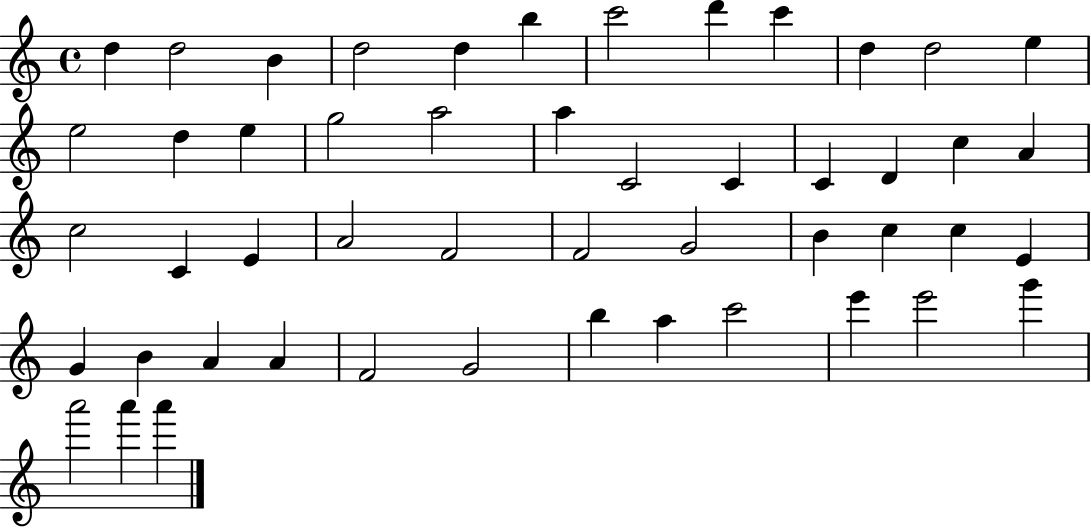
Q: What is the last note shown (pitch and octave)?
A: A6